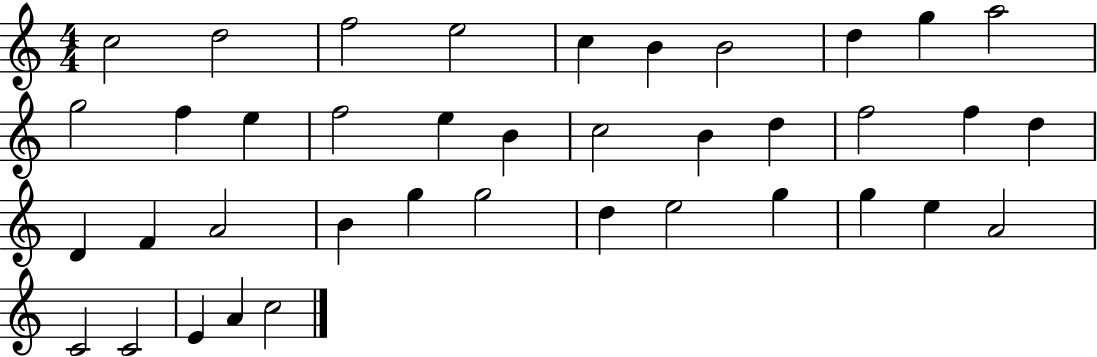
C5/h D5/h F5/h E5/h C5/q B4/q B4/h D5/q G5/q A5/h G5/h F5/q E5/q F5/h E5/q B4/q C5/h B4/q D5/q F5/h F5/q D5/q D4/q F4/q A4/h B4/q G5/q G5/h D5/q E5/h G5/q G5/q E5/q A4/h C4/h C4/h E4/q A4/q C5/h